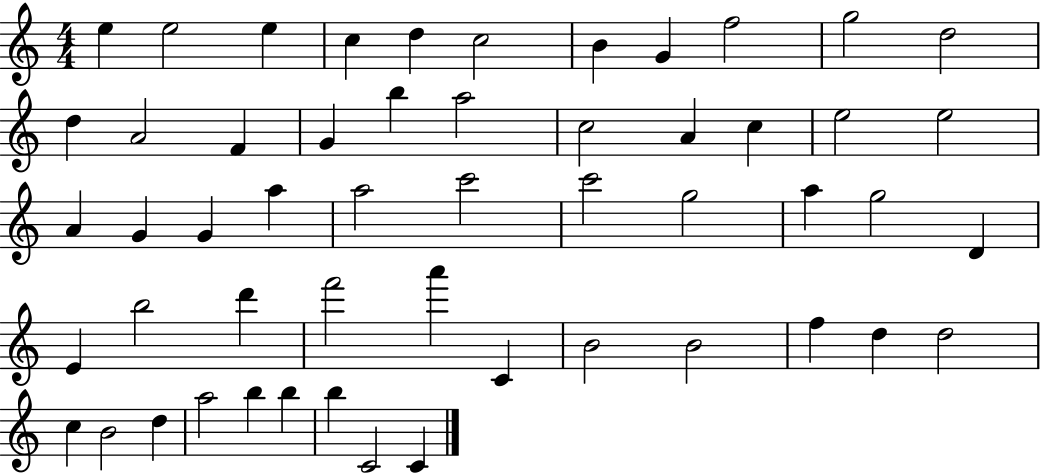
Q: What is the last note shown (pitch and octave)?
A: C4